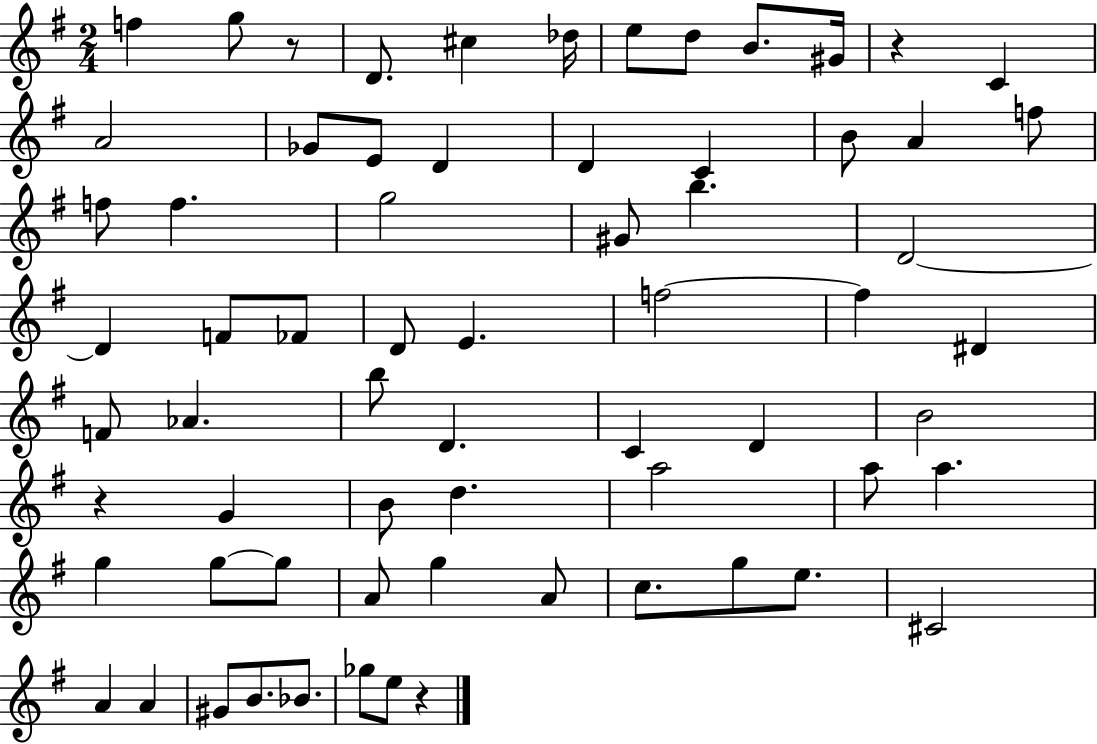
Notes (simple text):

F5/q G5/e R/e D4/e. C#5/q Db5/s E5/e D5/e B4/e. G#4/s R/q C4/q A4/h Gb4/e E4/e D4/q D4/q C4/q B4/e A4/q F5/e F5/e F5/q. G5/h G#4/e B5/q. D4/h D4/q F4/e Fb4/e D4/e E4/q. F5/h F5/q D#4/q F4/e Ab4/q. B5/e D4/q. C4/q D4/q B4/h R/q G4/q B4/e D5/q. A5/h A5/e A5/q. G5/q G5/e G5/e A4/e G5/q A4/e C5/e. G5/e E5/e. C#4/h A4/q A4/q G#4/e B4/e. Bb4/e. Gb5/e E5/e R/q